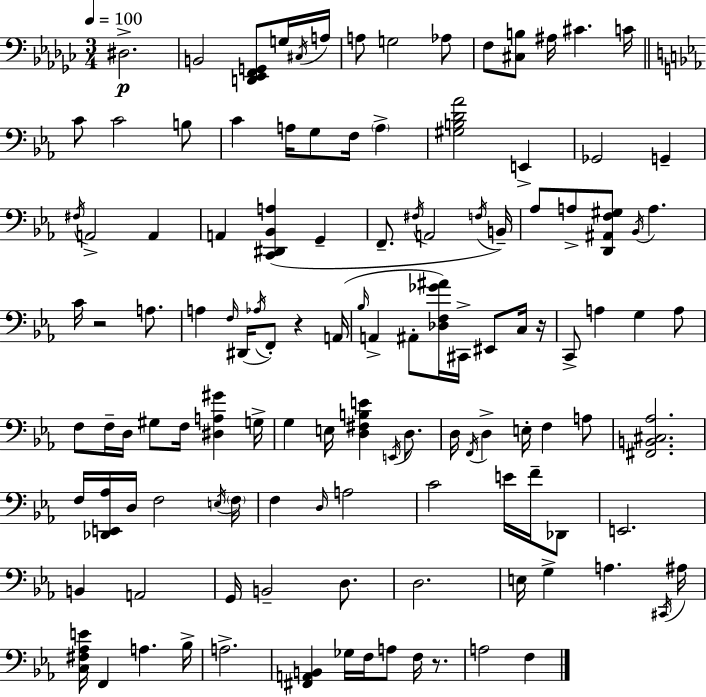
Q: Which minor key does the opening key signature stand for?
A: Eb minor